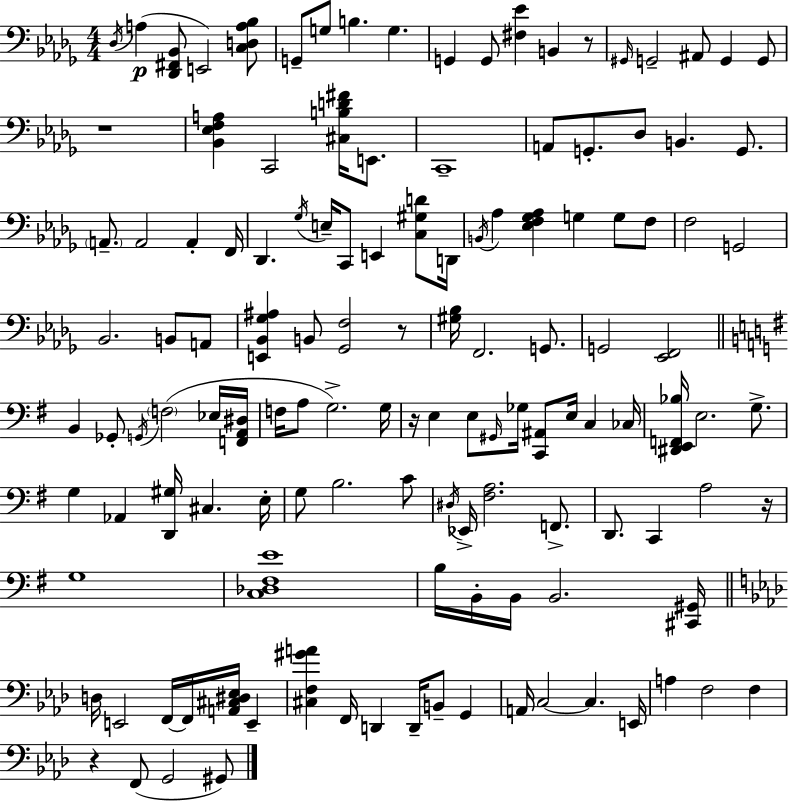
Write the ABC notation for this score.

X:1
T:
M:4/4
L:1/8
K:Bbm clef=bass
{/D,/2} (!p!=A,2 [D,,^F,,B,,] =E,,4) [C,=D,=A,B,] | !tenuto!=G,, =G, =B,3 =G,3 | =G,,2 =G,, [^F,E]2 =B,,2 z | {^G,,/2} !tenuto!=G,,4 ^A,, =G,,2 =G,, |
z8 | [B,,E,F,=A,]2 C,,4 [^C,=B,=D^F]/2 =E,,3/2 | !tenuto!C,,8 | =A,, .=G,,3/2 D, =B,,3 =G,,3/2 |
!tenuto!=A,,3/2 =A,,4 .=A,,2 F,,/2 | D,,3 {/G,/2} !tenuto!=E,/2 C,, =E,,2 [C,^G,=D] =D,,/2 | {/=B,,/2} A,2 [E,F,G,A,]2 =G,2 =G, F, | F,4 =G,,4 |
B,,6 =B,, =A,, | [=E,,B,,G,^A,]2 =B,, [G,,F,]4 z | [^G,B,]/2 F,,6 =G,,3/2 | =G,,4 [E,,F,,]4 ||
K:G clef=bass
B,,2 ._G,, {/=G,,/2} (=F,4 _E,/2 [=F,,A,,^D,]/2 | =F,/2 A, !accent!G,6) G,/2 | z/2 E,2 E, {^G,,/2} _G,/2 [C,,^A,,] E,/2 C,2 _C,/2 | [^D,,E,,=F,,_B,]/2 E,6 !accent!G,3/2 |
G,2 _A,,2 [D,,^G,]/2 ^C,3 .E,/2 | G, B,6 C | {/^D,/2} !accent!_E,,/2 [F,A,]6 !accent!=F,,3/2 | D,,3/2 C,,2 A,4 z/2 |
G,8 | [C,_D,F,E]8 | B,/2 .B,,/2 B,,/2 B,,6 [^C,,^G,,]/2 ||
K:Fm clef=bass
=D,/2 =E,,4 F,,/2- F,,/2 [=A,,^C,^D,_E,]/2 !tenuto!=E,,2 | [^C,F,^G=A]2 F,,/2 =D,,2 !tenuto!=D,,/2 !tenuto!=B,, =G,,2 | =A,,/2 C,4- C,3 =E,,/2 | =A,2 F,4 F,2 |
z2 (F,, G,,4 ^G,,) |]